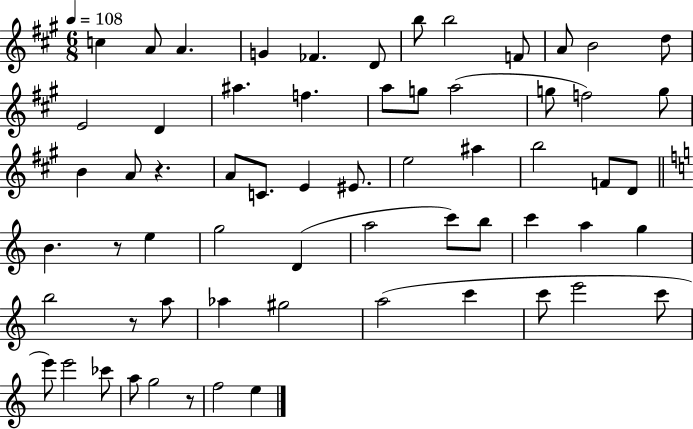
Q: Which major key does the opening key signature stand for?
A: A major